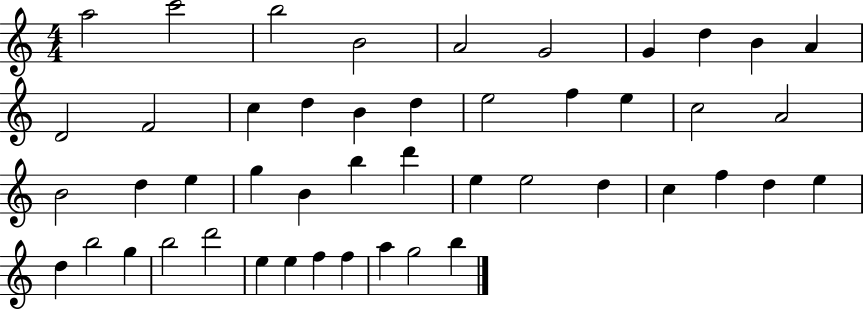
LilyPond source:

{
  \clef treble
  \numericTimeSignature
  \time 4/4
  \key c \major
  a''2 c'''2 | b''2 b'2 | a'2 g'2 | g'4 d''4 b'4 a'4 | \break d'2 f'2 | c''4 d''4 b'4 d''4 | e''2 f''4 e''4 | c''2 a'2 | \break b'2 d''4 e''4 | g''4 b'4 b''4 d'''4 | e''4 e''2 d''4 | c''4 f''4 d''4 e''4 | \break d''4 b''2 g''4 | b''2 d'''2 | e''4 e''4 f''4 f''4 | a''4 g''2 b''4 | \break \bar "|."
}